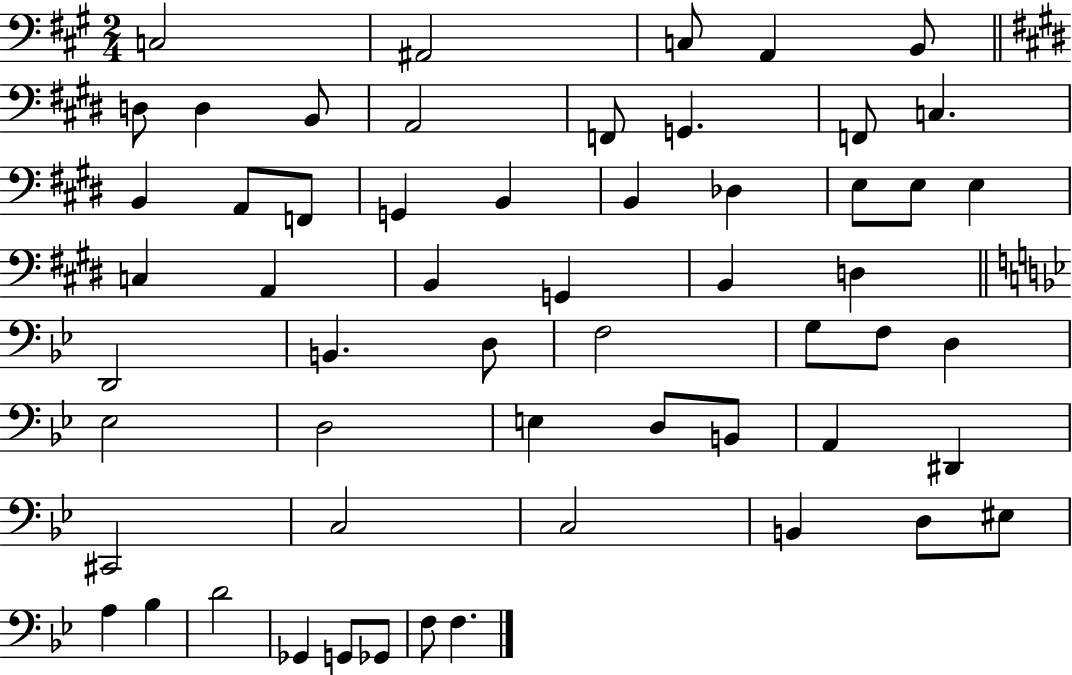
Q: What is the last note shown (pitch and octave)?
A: F3